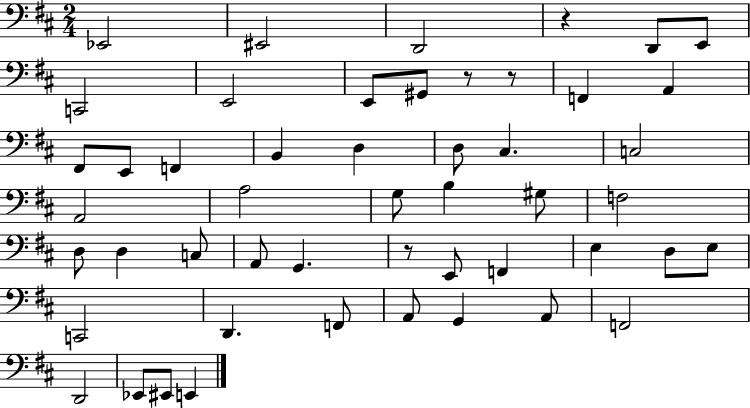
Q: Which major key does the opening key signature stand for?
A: D major